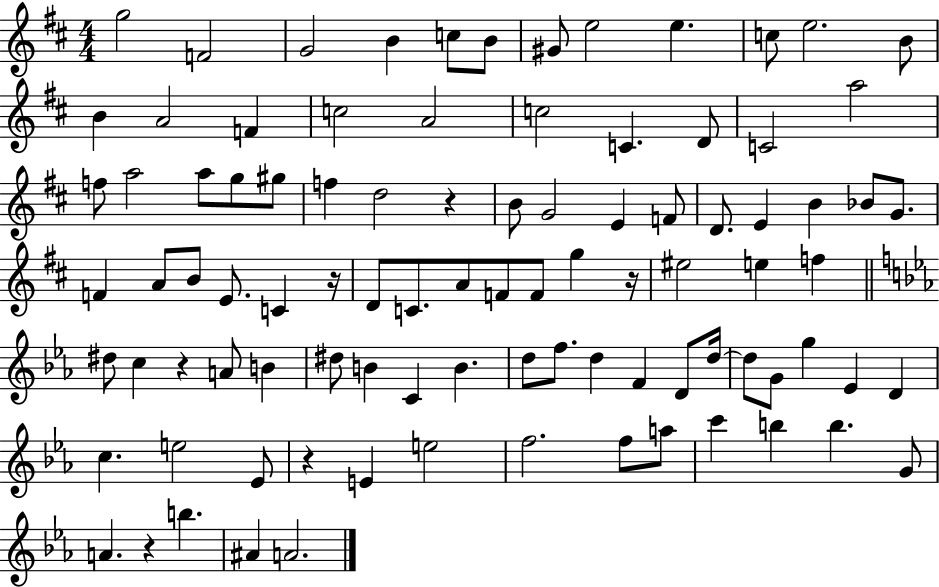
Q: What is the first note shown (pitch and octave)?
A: G5